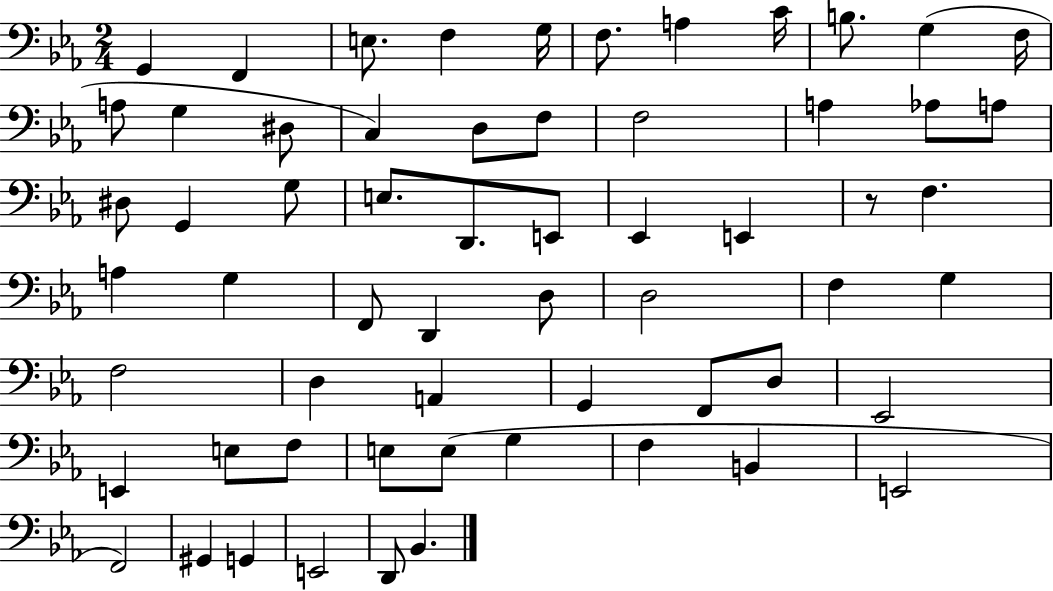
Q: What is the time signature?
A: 2/4